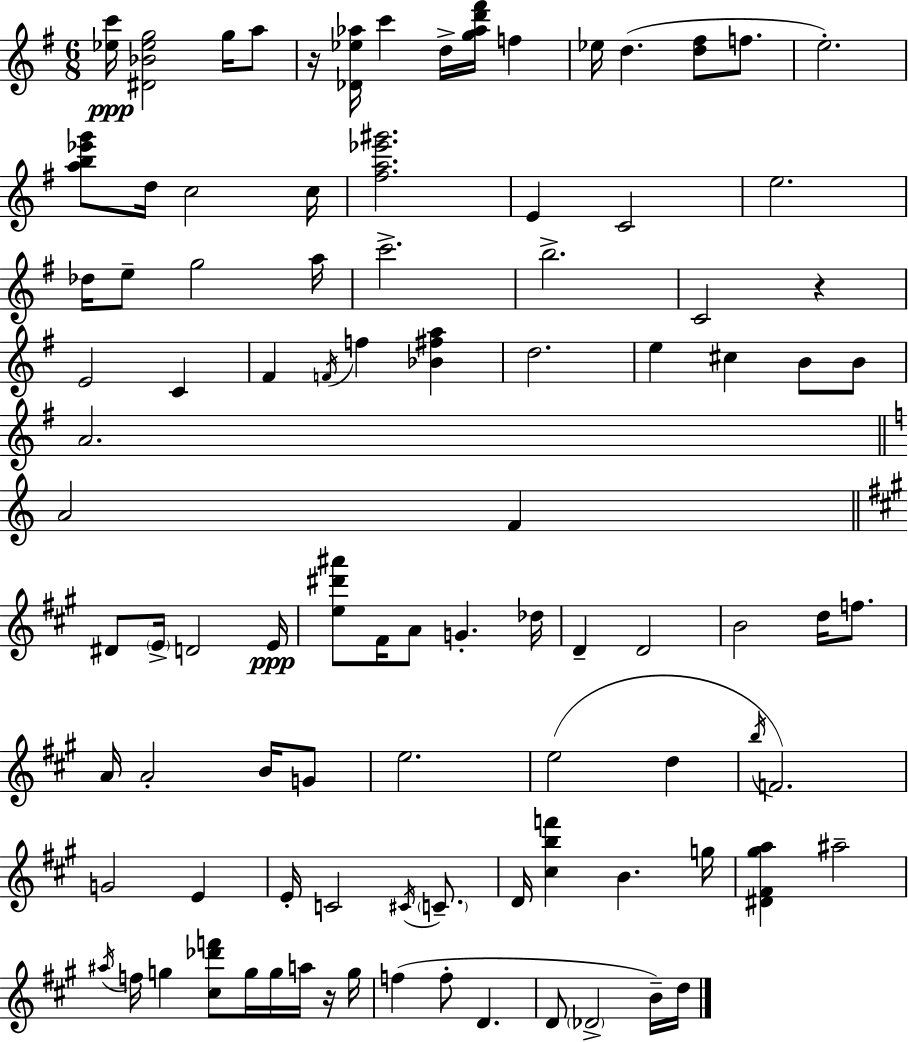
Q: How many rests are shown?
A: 3